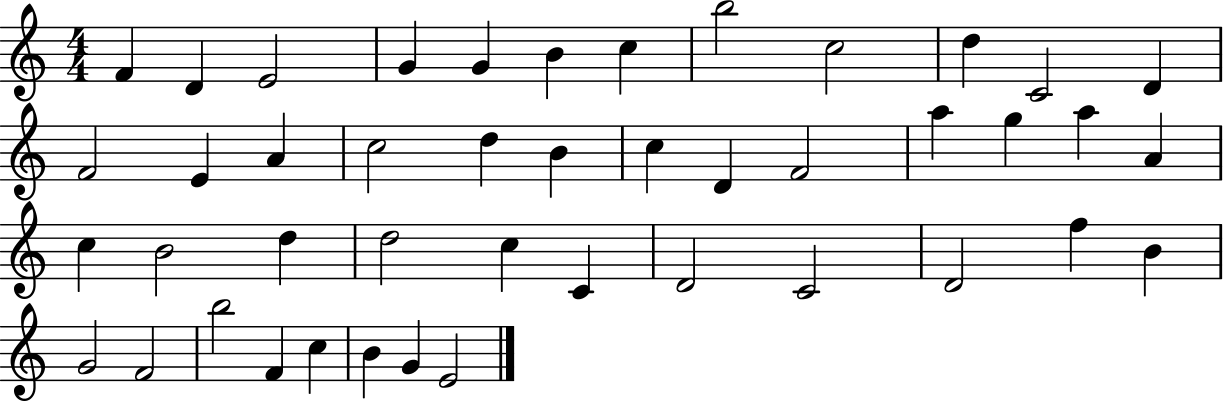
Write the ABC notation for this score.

X:1
T:
M:4/4
L:1/8
K:C
F2 D2 E4 | G2 G2 B2 c2 | b4 c4 | d2 C4 D2 |
F4 E2 A2 | c4 d2 B2 | c2 D2 F4 | a2 g2 a2 A2 |
c2 B4 d2 | d4 c2 C2 | D4 C4 | D4 f2 B2 |
G4 F4 | b4 F2 c2 | B2 G2 E4 |]